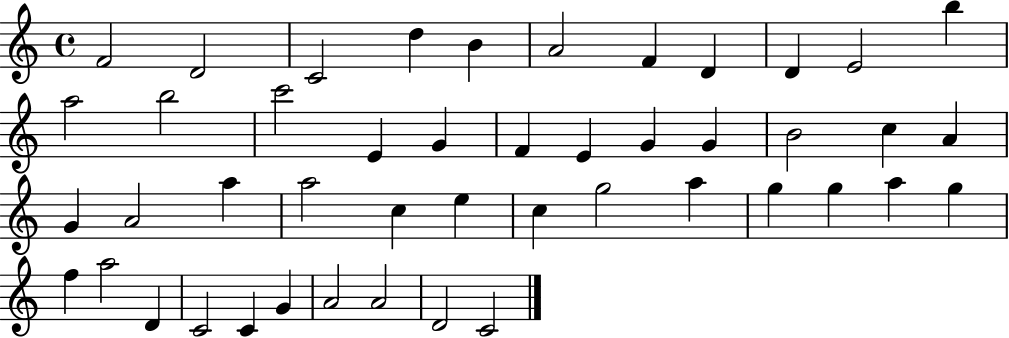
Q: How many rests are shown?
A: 0